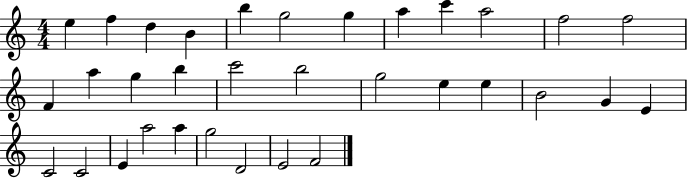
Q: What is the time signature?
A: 4/4